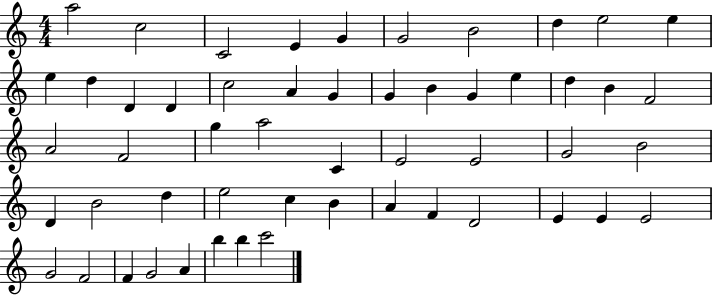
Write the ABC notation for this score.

X:1
T:
M:4/4
L:1/8
K:C
a4 c4 | C4 E2 G2 | G4 B4 | d2 e4 e2 |
e2 d2 D2 D2 | c4 A2 G2 | G2 B2 G2 e2 | d2 B2 F4 |
A4 F4 | g2 a4 C2 | E4 E4 | G4 B4 |
D2 B4 d2 | e4 c2 B2 | A2 F2 D4 | E2 E2 E4 |
G4 F4 | F2 G4 A2 | b2 b2 c'4 |]